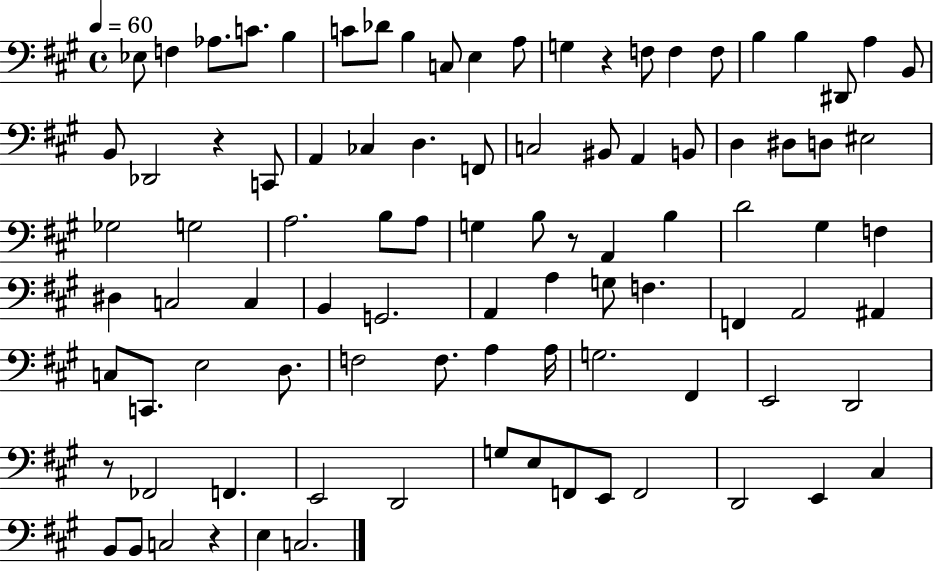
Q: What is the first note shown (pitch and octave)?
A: Eb3